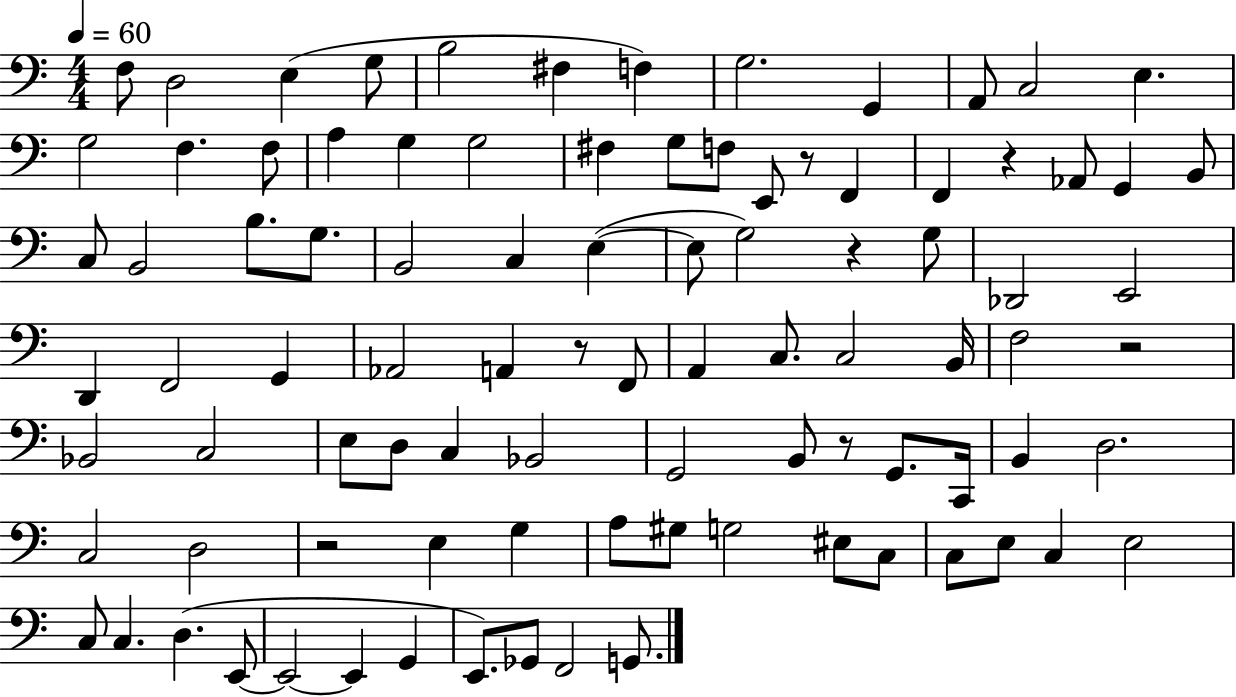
F3/e D3/h E3/q G3/e B3/h F#3/q F3/q G3/h. G2/q A2/e C3/h E3/q. G3/h F3/q. F3/e A3/q G3/q G3/h F#3/q G3/e F3/e E2/e R/e F2/q F2/q R/q Ab2/e G2/q B2/e C3/e B2/h B3/e. G3/e. B2/h C3/q E3/q E3/e G3/h R/q G3/e Db2/h E2/h D2/q F2/h G2/q Ab2/h A2/q R/e F2/e A2/q C3/e. C3/h B2/s F3/h R/h Bb2/h C3/h E3/e D3/e C3/q Bb2/h G2/h B2/e R/e G2/e. C2/s B2/q D3/h. C3/h D3/h R/h E3/q G3/q A3/e G#3/e G3/h E#3/e C3/e C3/e E3/e C3/q E3/h C3/e C3/q. D3/q. E2/e E2/h E2/q G2/q E2/e. Gb2/e F2/h G2/e.